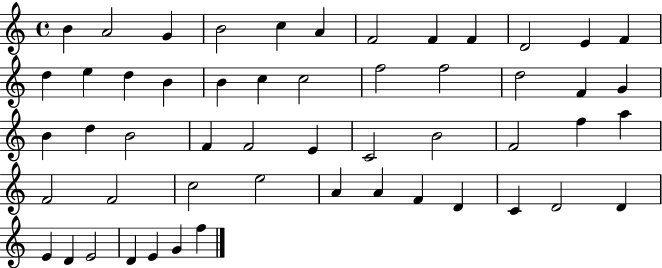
B4/q A4/h G4/q B4/h C5/q A4/q F4/h F4/q F4/q D4/h E4/q F4/q D5/q E5/q D5/q B4/q B4/q C5/q C5/h F5/h F5/h D5/h F4/q G4/q B4/q D5/q B4/h F4/q F4/h E4/q C4/h B4/h F4/h F5/q A5/q F4/h F4/h C5/h E5/h A4/q A4/q F4/q D4/q C4/q D4/h D4/q E4/q D4/q E4/h D4/q E4/q G4/q F5/q